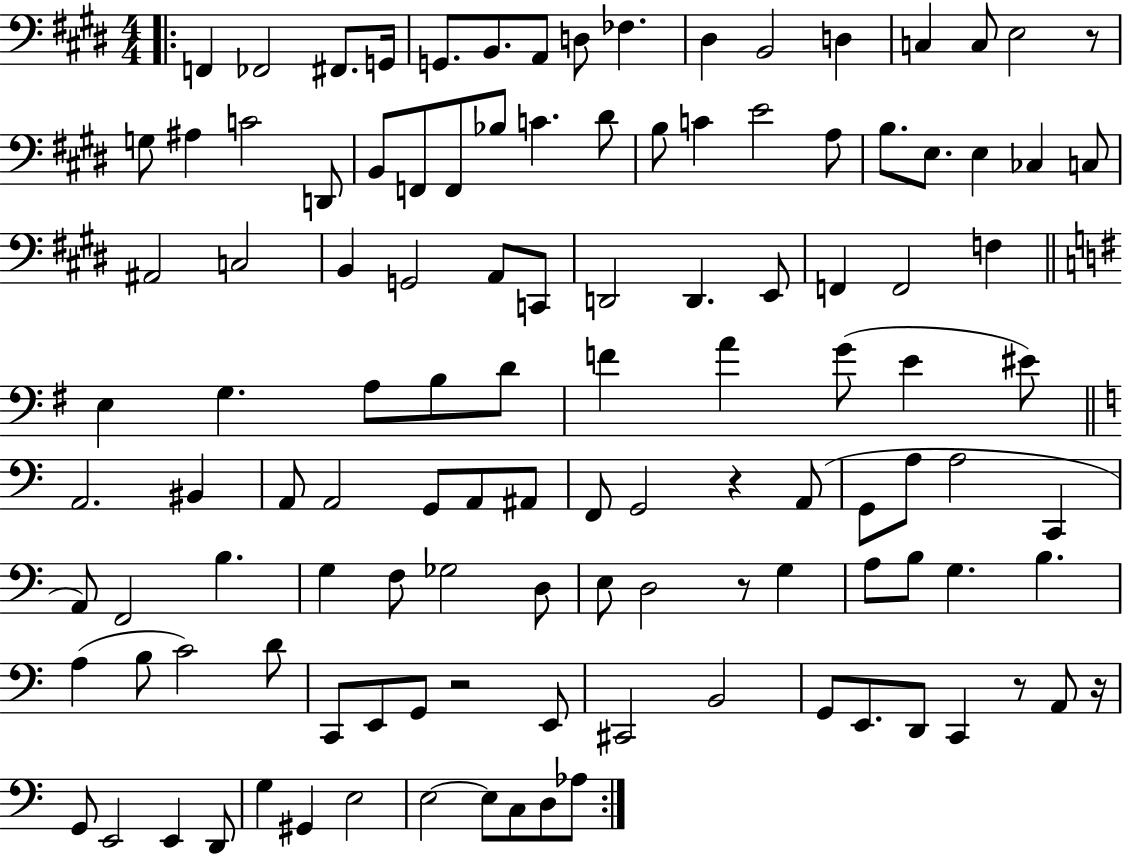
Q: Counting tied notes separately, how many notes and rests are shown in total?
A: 117